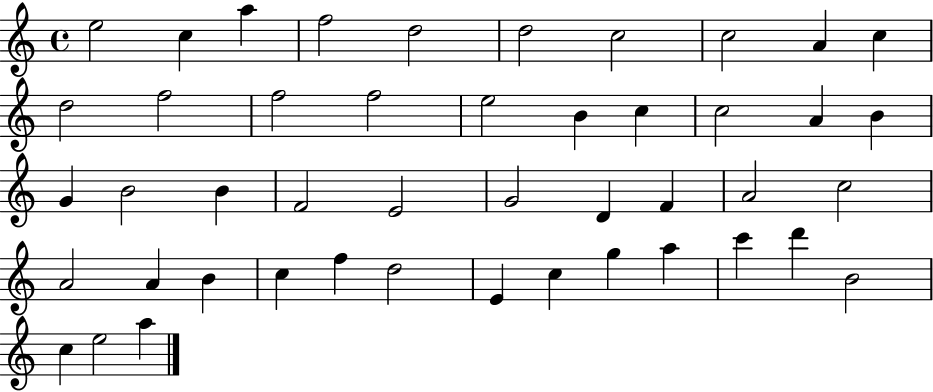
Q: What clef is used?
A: treble